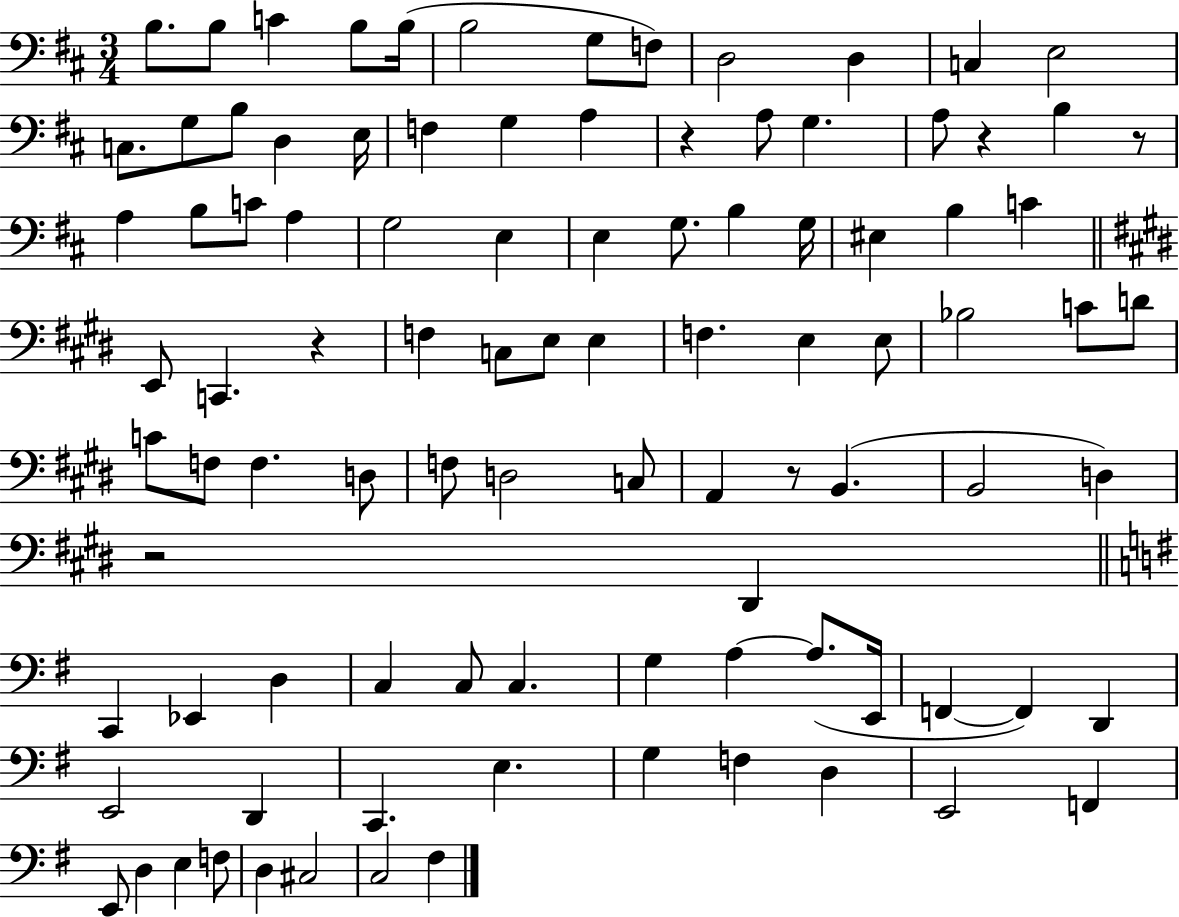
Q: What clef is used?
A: bass